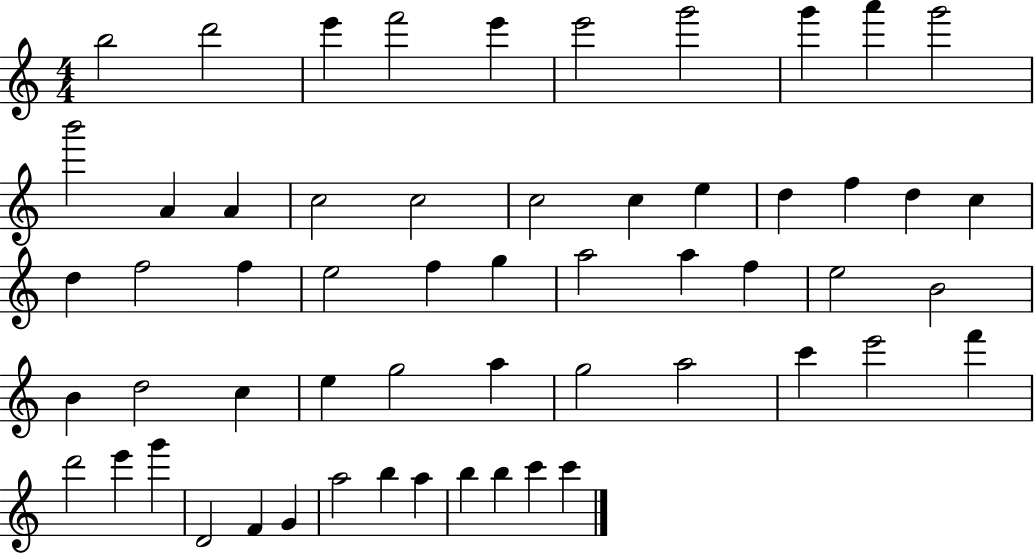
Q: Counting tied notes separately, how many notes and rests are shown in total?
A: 57